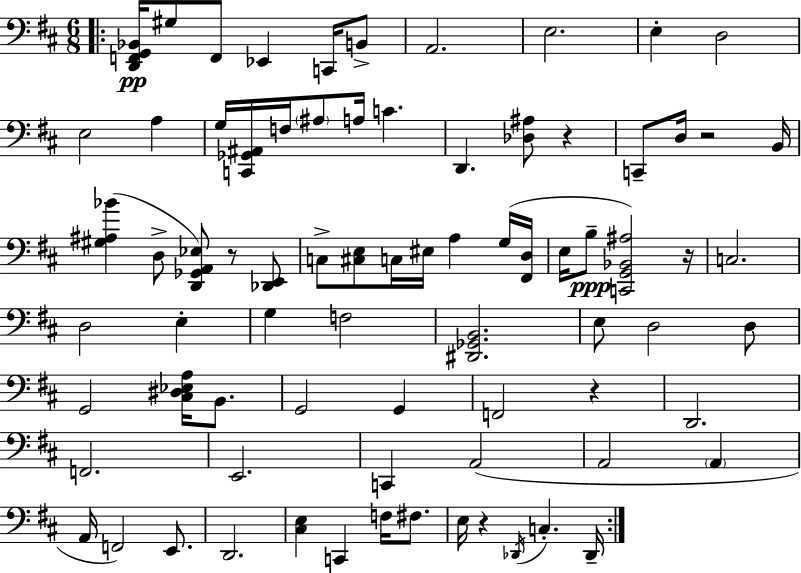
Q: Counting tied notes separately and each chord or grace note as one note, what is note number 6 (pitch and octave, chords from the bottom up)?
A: B2